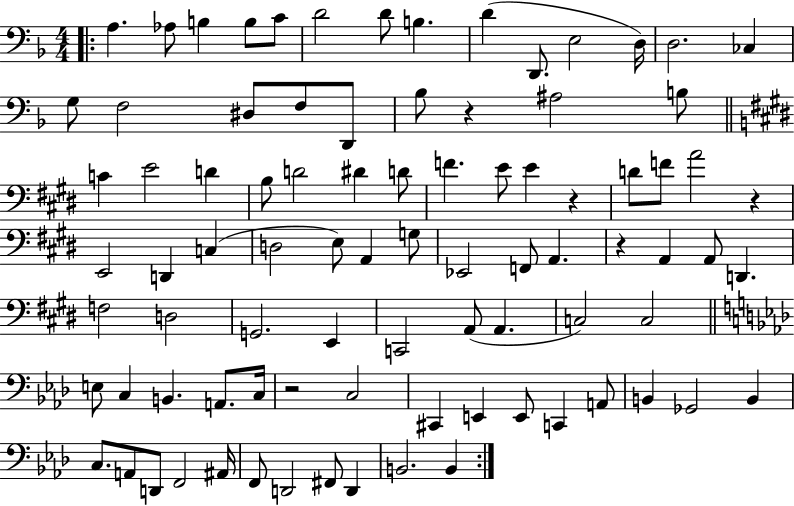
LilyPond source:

{
  \clef bass
  \numericTimeSignature
  \time 4/4
  \key f \major
  \repeat volta 2 { \bar ".|:" a4. aes8 b4 b8 c'8 | d'2 d'8 b4. | d'4( d,8. e2 d16) | d2. ces4 | \break g8 f2 dis8 f8 d,8 | bes8 r4 ais2 b8 | \bar "||" \break \key e \major c'4 e'2 d'4 | b8 d'2 dis'4 d'8 | f'4. e'8 e'4 r4 | d'8 f'8 a'2 r4 | \break e,2 d,4 c4( | d2 e8) a,4 g8 | ees,2 f,8 a,4. | r4 a,4 a,8 d,4. | \break f2 d2 | g,2. e,4 | c,2 a,8( a,4. | c2) c2 | \break \bar "||" \break \key aes \major e8 c4 b,4. a,8. c16 | r2 c2 | cis,4 e,4 e,8 c,4 a,8 | b,4 ges,2 b,4 | \break c8. a,8 d,8 f,2 ais,16 | f,8 d,2 fis,8 d,4 | b,2. b,4 | }
}